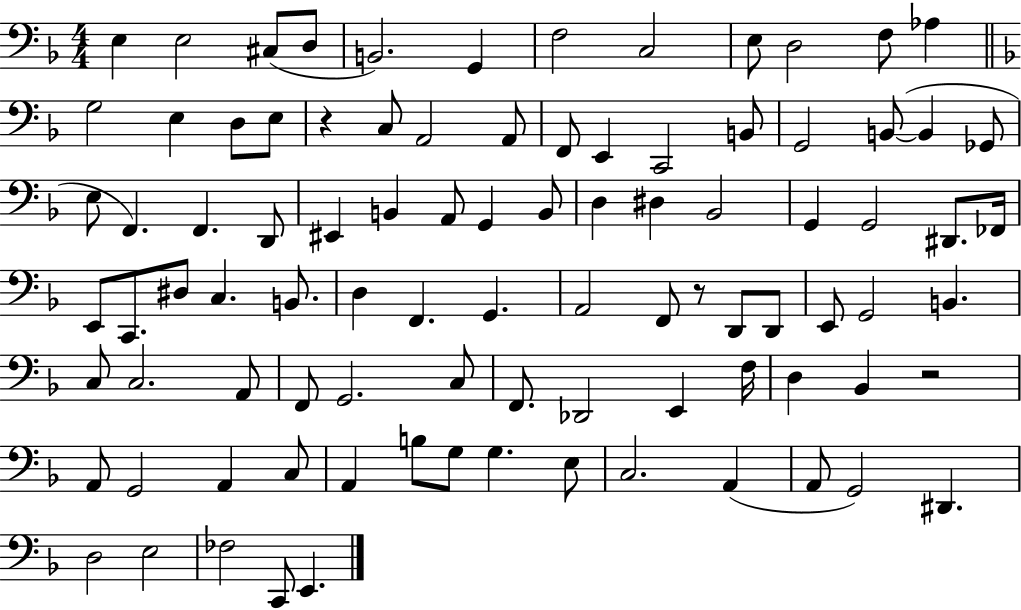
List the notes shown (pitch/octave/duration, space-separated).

E3/q E3/h C#3/e D3/e B2/h. G2/q F3/h C3/h E3/e D3/h F3/e Ab3/q G3/h E3/q D3/e E3/e R/q C3/e A2/h A2/e F2/e E2/q C2/h B2/e G2/h B2/e B2/q Gb2/e E3/e F2/q. F2/q. D2/e E#2/q B2/q A2/e G2/q B2/e D3/q D#3/q Bb2/h G2/q G2/h D#2/e. Fb2/s E2/e C2/e. D#3/e C3/q. B2/e. D3/q F2/q. G2/q. A2/h F2/e R/e D2/e D2/e E2/e G2/h B2/q. C3/e C3/h. A2/e F2/e G2/h. C3/e F2/e. Db2/h E2/q F3/s D3/q Bb2/q R/h A2/e G2/h A2/q C3/e A2/q B3/e G3/e G3/q. E3/e C3/h. A2/q A2/e G2/h D#2/q. D3/h E3/h Fb3/h C2/e E2/q.